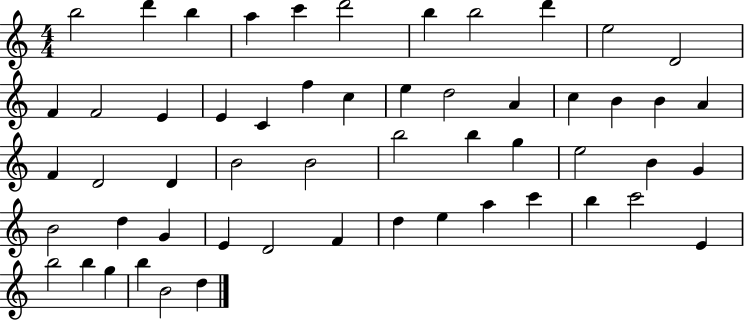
X:1
T:
M:4/4
L:1/8
K:C
b4 d'2 b2 | a2 c'2 d'4 | b2 b4 d'2 | e4 D4 |
F2 F4 E2 | E2 C2 f2 c2 | e2 d4 A2 | c2 B2 B2 A2 |
F2 D4 D2 | B4 B4 | b4 b2 g2 | e4 B2 G2 |
B4 d2 G2 | E2 D4 F2 | d2 e2 a2 c'2 | b2 c'4 E2 |
b4 b2 g2 | b2 B4 d2 |]